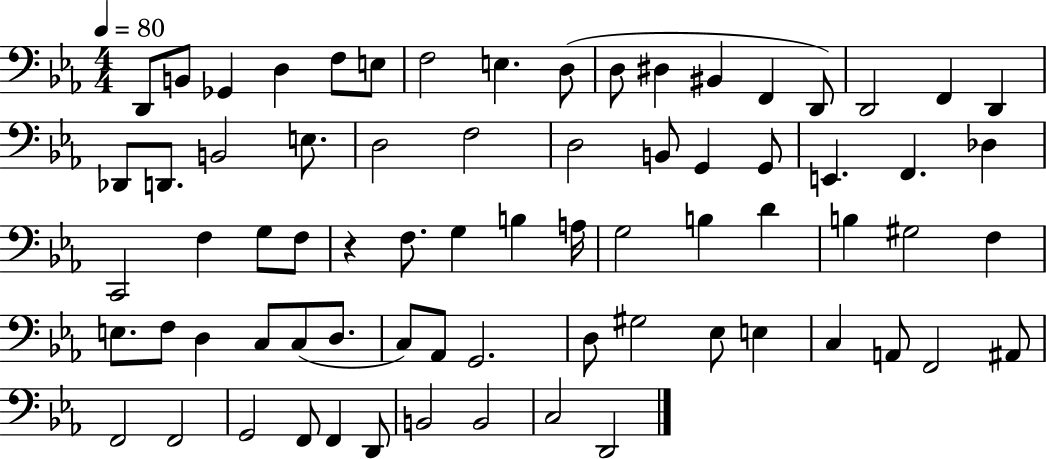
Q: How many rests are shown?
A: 1